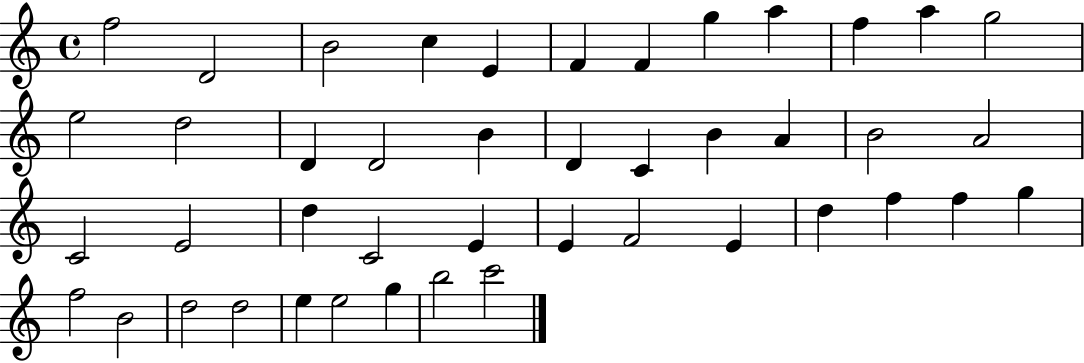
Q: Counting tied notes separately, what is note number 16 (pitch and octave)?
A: D4